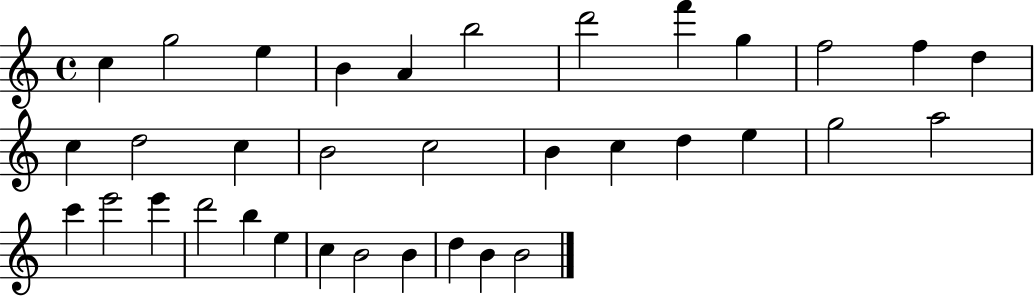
{
  \clef treble
  \time 4/4
  \defaultTimeSignature
  \key c \major
  c''4 g''2 e''4 | b'4 a'4 b''2 | d'''2 f'''4 g''4 | f''2 f''4 d''4 | \break c''4 d''2 c''4 | b'2 c''2 | b'4 c''4 d''4 e''4 | g''2 a''2 | \break c'''4 e'''2 e'''4 | d'''2 b''4 e''4 | c''4 b'2 b'4 | d''4 b'4 b'2 | \break \bar "|."
}